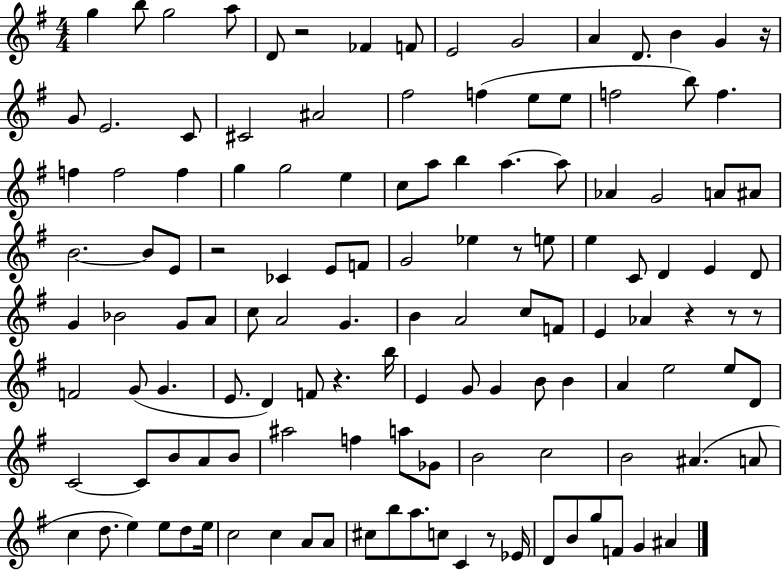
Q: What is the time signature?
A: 4/4